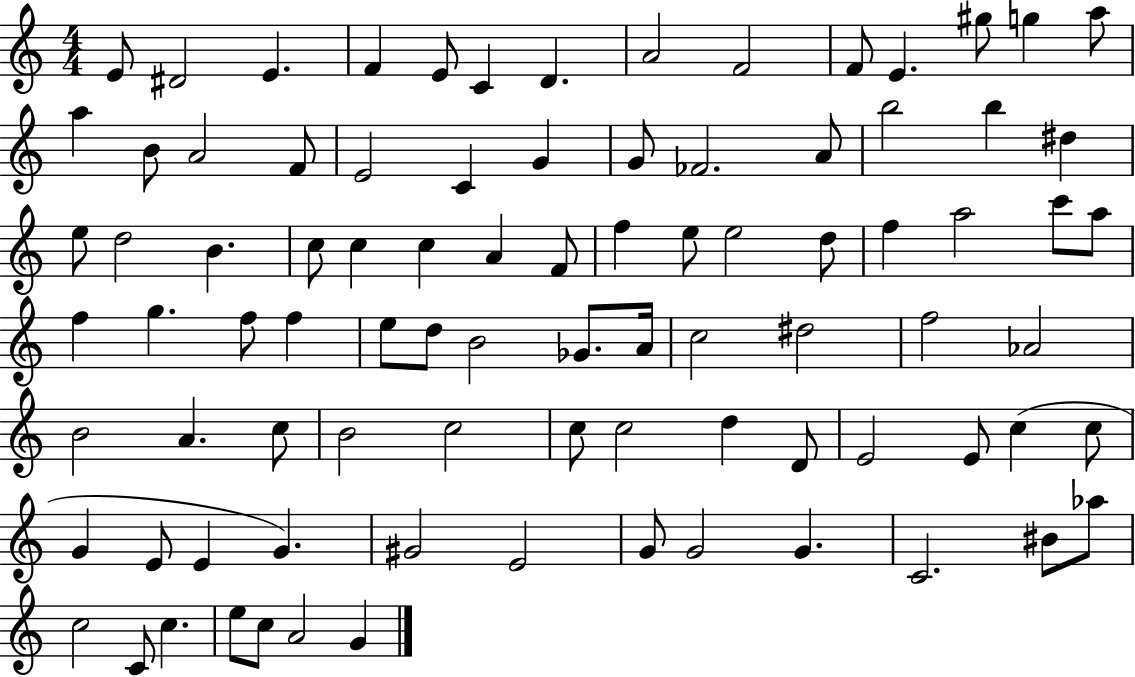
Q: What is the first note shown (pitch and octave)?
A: E4